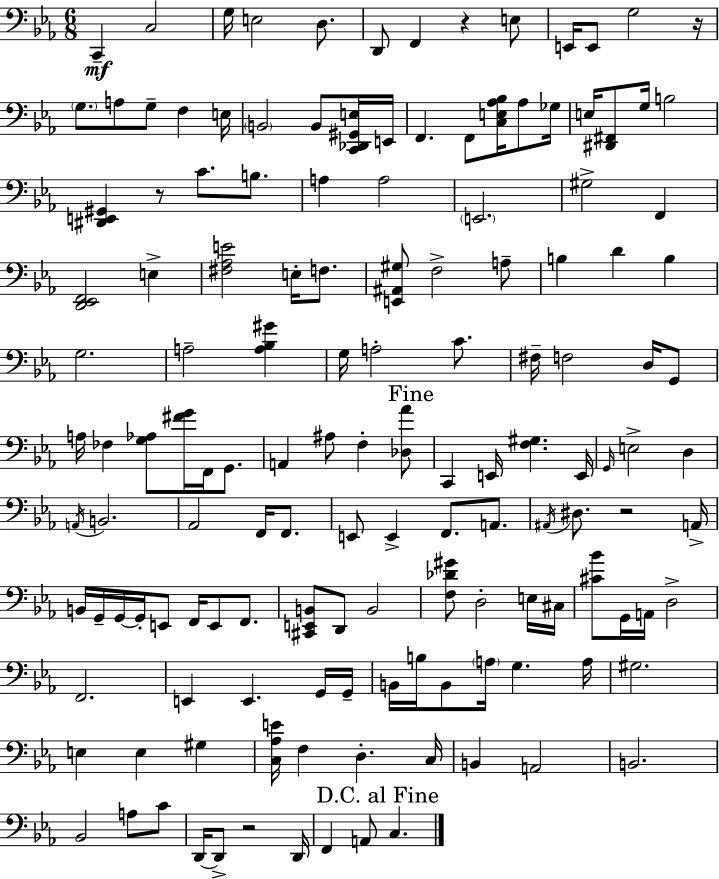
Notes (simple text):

C2/q C3/h G3/s E3/h D3/e. D2/e F2/q R/q E3/e E2/s E2/e G3/h R/s G3/e. A3/e G3/e F3/q E3/s B2/h B2/e [C2,Db2,G#2,E3]/s E2/s F2/q. F2/e [C3,E3,Ab3,Bb3]/s Ab3/e Gb3/s E3/s [D#2,F#2]/e G3/s B3/h [D#2,E2,G#2]/q R/e C4/e. B3/e. A3/q A3/h E2/h. G#3/h F2/q [D2,Eb2,F2]/h E3/q [F#3,Ab3,E4]/h E3/s F3/e. [E2,A#2,G#3]/e F3/h A3/e B3/q D4/q B3/q G3/h. A3/h [A3,Bb3,G#4]/q G3/s A3/h C4/e. F#3/s F3/h D3/s G2/e A3/s Fb3/q [G3,Ab3]/e [F#4,G4]/s F2/s G2/e. A2/q A#3/e F3/q [Db3,Ab4]/e C2/q E2/s [F3,G#3]/q. E2/s {G2/s} E3/h D3/q {A2/s} B2/h. Ab2/h F2/s F2/e. E2/e E2/q F2/e. A2/e. {A#2/s} D#3/e. R/h A2/s B2/s G2/s G2/s G2/s E2/e F2/s E2/e F2/e. [C#2,E2,B2]/e D2/e B2/h [F3,Db4,G#4]/e D3/h E3/s C#3/s [C#4,Bb4]/e G2/s A2/s D3/h F2/h. E2/q E2/q. G2/s G2/s B2/s B3/s B2/e A3/s G3/q. A3/s G#3/h. E3/q E3/q G#3/q [C3,Ab3,E4]/s F3/q D3/q. C3/s B2/q A2/h B2/h. Bb2/h A3/e C4/e D2/s D2/e R/h D2/s F2/q A2/e C3/q.